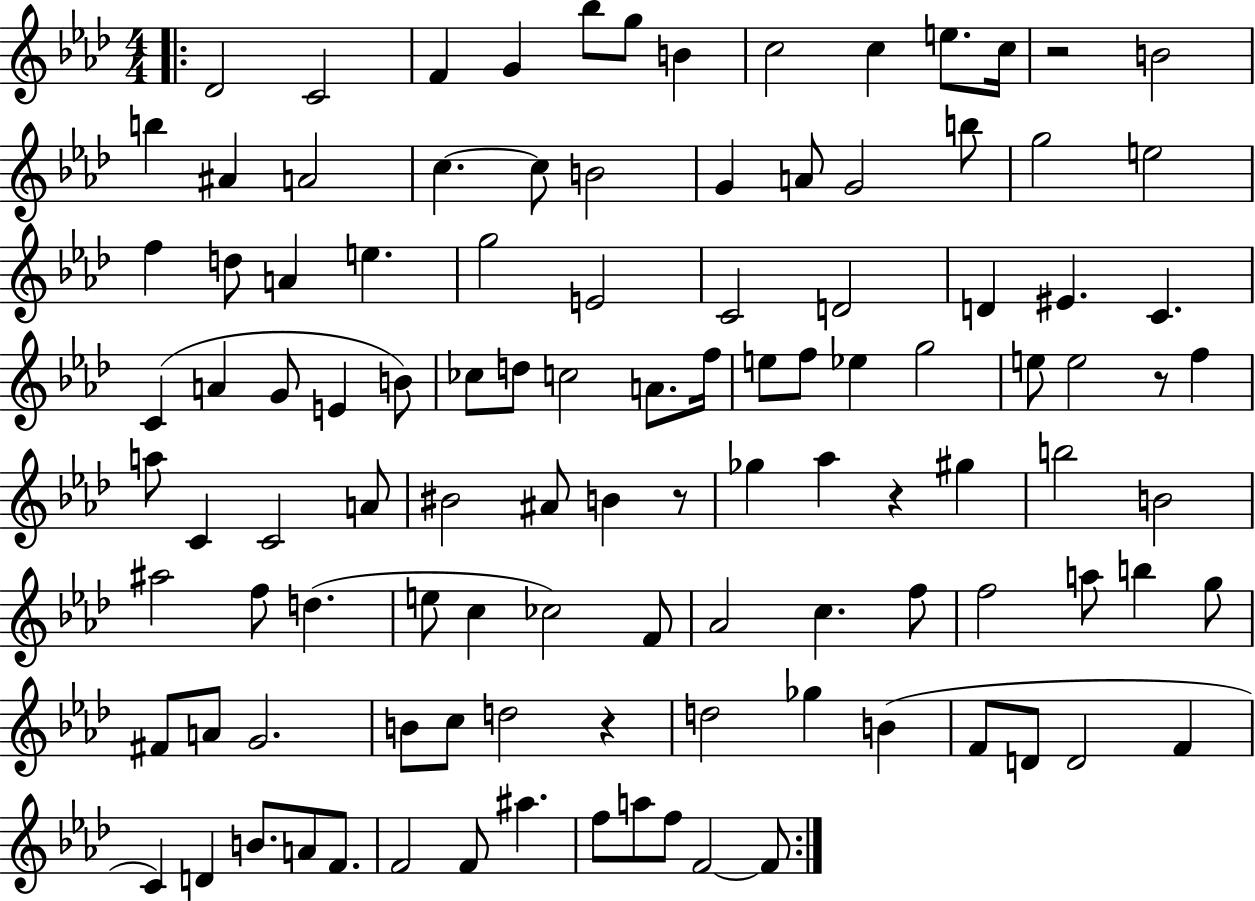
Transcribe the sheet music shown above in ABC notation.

X:1
T:
M:4/4
L:1/8
K:Ab
|: D4 C4 | F2 G2 b g =B2 | c4 c2 =e3/2 c/2 | z4 =B4 |
=b2 ^A2 =A4 | c3- c =B4 | G2 =A G4 =b | g4 =e4 |
f2 =d =A2 =e3 | g4 =E4 | C4 =D4 | =D2 ^E3 C3 |
(C2 =A2 G =E2 =B) | _c =d =c4 =A3/2 f/2 | =e f _e2 g4 | =e =e4 z f2 |
=a C2 C4 =A | ^B4 ^A =B2 z | _g2 a2 z2 ^g2 | =b4 =B4 |
^a4 f (=d3 | =e c2 _c4) F | A4 c3 f | f4 =a =b2 g |
^F =A G6 | =B c =d4 z2 | =d4 _g2 (=B2 | F =D =D4 F2 |
C2) =D2 =B3/2 =A F3/2 | F4 F ^a3 | f =a f F4- F :|